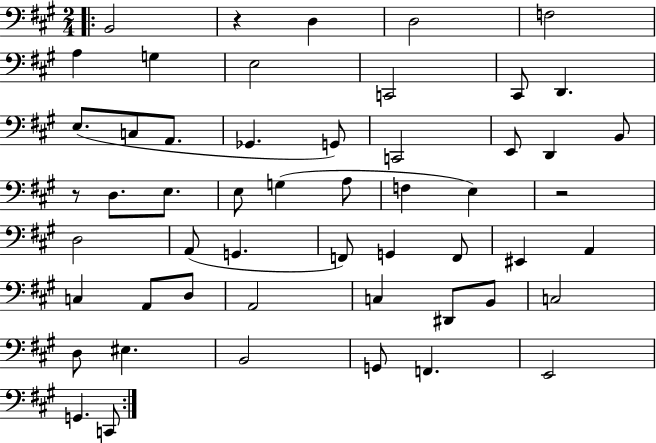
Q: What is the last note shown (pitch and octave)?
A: C2